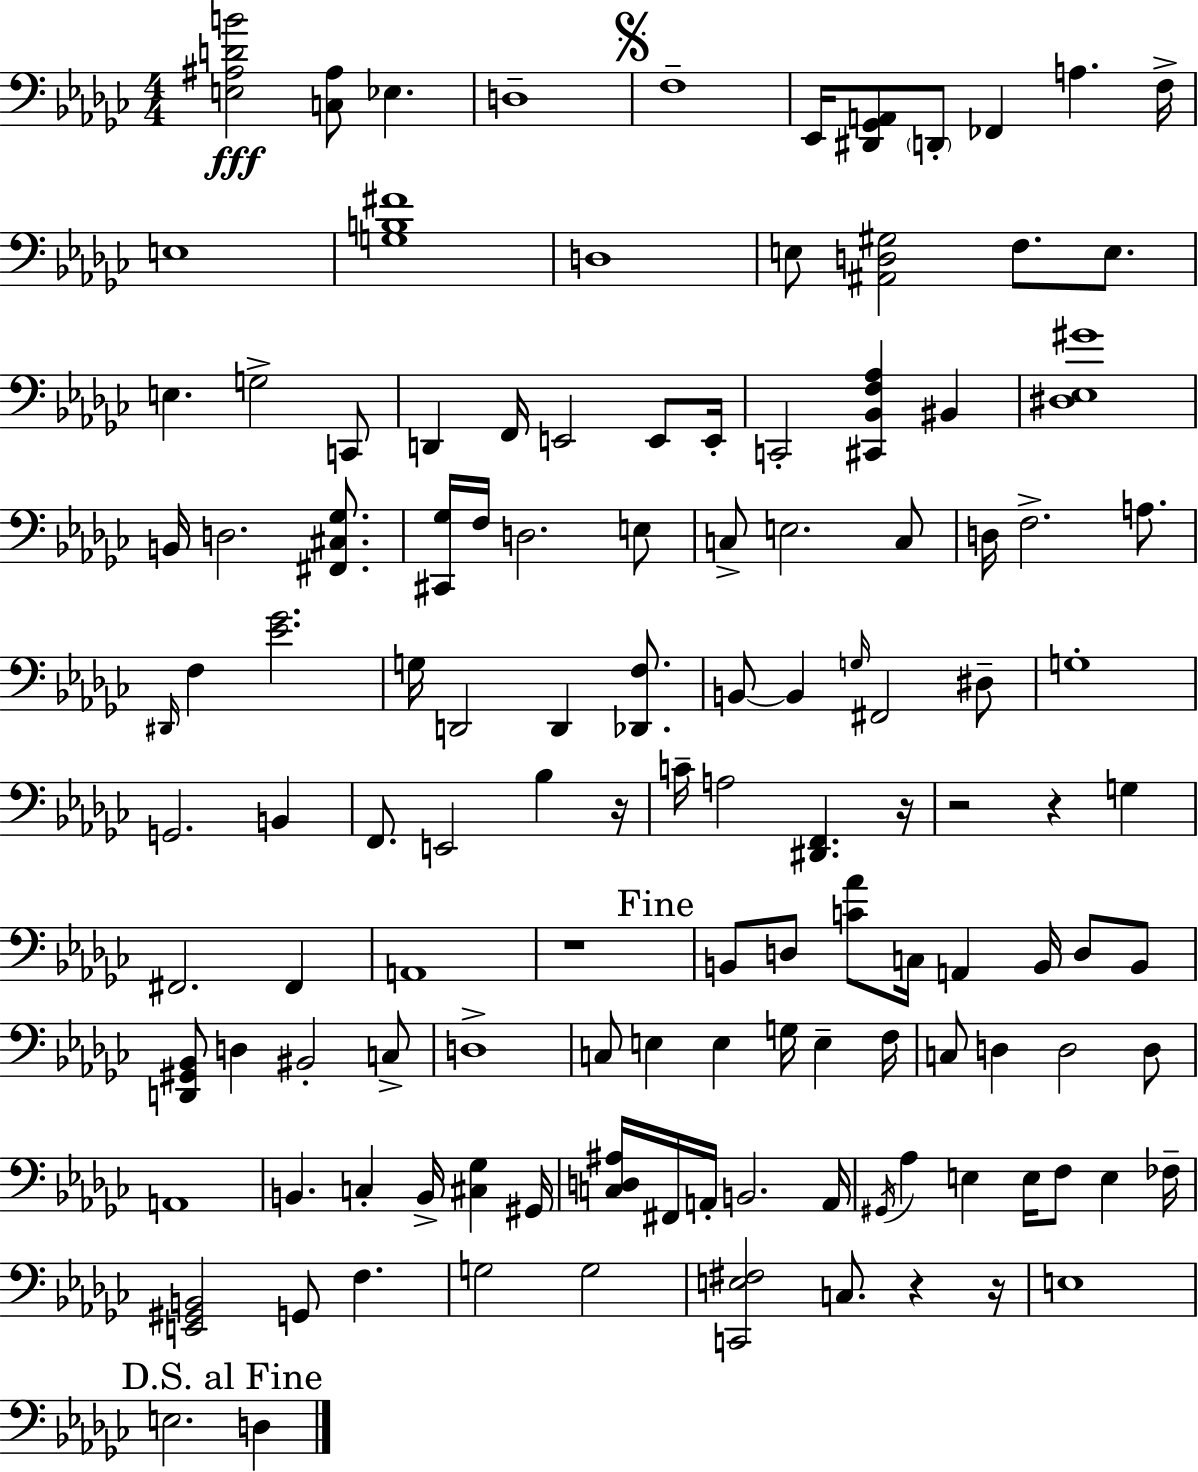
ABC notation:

X:1
T:
M:4/4
L:1/8
K:Ebm clef=bass
!fff![=E,^A,=D=B]4 [=C,^A,] _E,3 | !tenuto!=D,8 !segno!| !tenuto!F,8 | E,,/2 [^D,,G,,=A,,] .=D,, _F,,2 =A,3 !accent!=F,/2 |
=E,8 | [=G,=B,^F]8 | =D,8 | =E, [^A,,=D,^G,]4 F,3/2 =E,3/2 |
=E,3 !accent!=G,4 =C,, | =D,,2 F,,/2 =E,,4 =E,, .=E,,/2 | .=C,,4 [^C,,B,,F,A,]2 ^B,,2 | [^D,E,^G]8 |
=B,,/2 =D,6 [^F,,^C,G,]3/2 | [^C,,G,]/2 F,/2 =D,6 =E, | !accent!=C, =E,6 =C, | =D,/2 !accent!F,6 =A,3/2 |
{^D,,/2} F,2 [EG]6 | =G,/2 =D,,4 =D,,2 [_D,,F,]3/2 | =B,,- =B,,2 {=G,/2} ^F,,4 !tenuto!^D, | .=G,8 |
=G,,6 =B,,2 | F,,3/2 =E,,4 B,2 z/2 | !tenuto!=C/2 =A,4 [^D,,F,,]3 z/2 | z4 z2 =G,2 |
^F,,6 ^F,,2 | =A,,8 | z8 "^Fine"| =B,, =D, [=CA] =C,/2 =A,,2 =B,,/2 =D, =B,, |
[=D,,^G,,B,,] =D,2 .^B,,4 !accent!=C, | !accent!=D,8 | =C, =E,2 =E,2 =G,/2 !tenuto!=E,2 F,/2 | =C, =D,2 =D,4 =D, |
=A,,8 | =B,,3 .=C,2 !accent!=B,,/2 [^C,G,]2 ^G,,/2 | [=C,=D,^A,]/2 ^F,,/2 .=A,,/2 =B,,6 =A,,/2 | {/^G,,/2} A,2 =E,2 =E,/2 F, =E,2 !tenuto!_F,/2 |
[=E,,^G,,=B,,]4 =G,, F,3 | =G,4 =G,4 | [=C,,=E,^F,]4 =C,3/2 z2 z/2 | =E,8 |
=E,6 =D,2 "^D.S. al Fine"|]